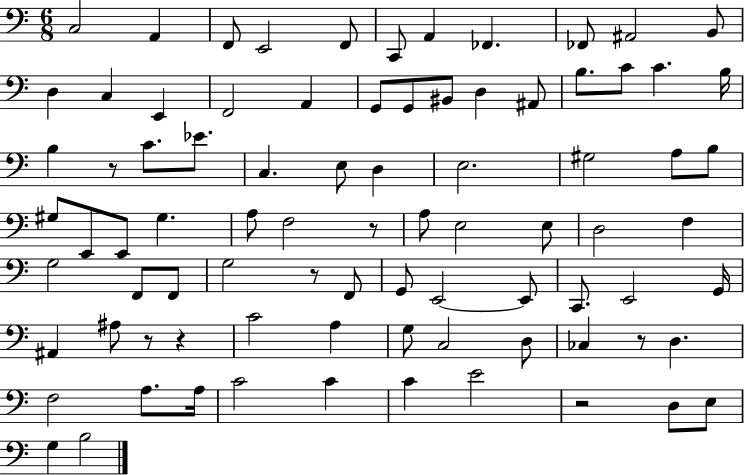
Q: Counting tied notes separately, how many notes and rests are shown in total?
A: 84